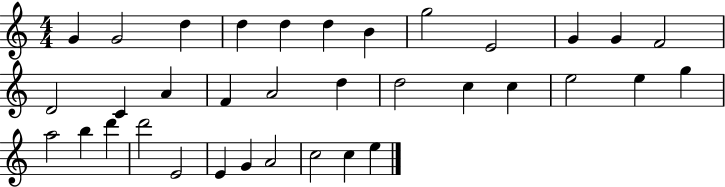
{
  \clef treble
  \numericTimeSignature
  \time 4/4
  \key c \major
  g'4 g'2 d''4 | d''4 d''4 d''4 b'4 | g''2 e'2 | g'4 g'4 f'2 | \break d'2 c'4 a'4 | f'4 a'2 d''4 | d''2 c''4 c''4 | e''2 e''4 g''4 | \break a''2 b''4 d'''4 | d'''2 e'2 | e'4 g'4 a'2 | c''2 c''4 e''4 | \break \bar "|."
}